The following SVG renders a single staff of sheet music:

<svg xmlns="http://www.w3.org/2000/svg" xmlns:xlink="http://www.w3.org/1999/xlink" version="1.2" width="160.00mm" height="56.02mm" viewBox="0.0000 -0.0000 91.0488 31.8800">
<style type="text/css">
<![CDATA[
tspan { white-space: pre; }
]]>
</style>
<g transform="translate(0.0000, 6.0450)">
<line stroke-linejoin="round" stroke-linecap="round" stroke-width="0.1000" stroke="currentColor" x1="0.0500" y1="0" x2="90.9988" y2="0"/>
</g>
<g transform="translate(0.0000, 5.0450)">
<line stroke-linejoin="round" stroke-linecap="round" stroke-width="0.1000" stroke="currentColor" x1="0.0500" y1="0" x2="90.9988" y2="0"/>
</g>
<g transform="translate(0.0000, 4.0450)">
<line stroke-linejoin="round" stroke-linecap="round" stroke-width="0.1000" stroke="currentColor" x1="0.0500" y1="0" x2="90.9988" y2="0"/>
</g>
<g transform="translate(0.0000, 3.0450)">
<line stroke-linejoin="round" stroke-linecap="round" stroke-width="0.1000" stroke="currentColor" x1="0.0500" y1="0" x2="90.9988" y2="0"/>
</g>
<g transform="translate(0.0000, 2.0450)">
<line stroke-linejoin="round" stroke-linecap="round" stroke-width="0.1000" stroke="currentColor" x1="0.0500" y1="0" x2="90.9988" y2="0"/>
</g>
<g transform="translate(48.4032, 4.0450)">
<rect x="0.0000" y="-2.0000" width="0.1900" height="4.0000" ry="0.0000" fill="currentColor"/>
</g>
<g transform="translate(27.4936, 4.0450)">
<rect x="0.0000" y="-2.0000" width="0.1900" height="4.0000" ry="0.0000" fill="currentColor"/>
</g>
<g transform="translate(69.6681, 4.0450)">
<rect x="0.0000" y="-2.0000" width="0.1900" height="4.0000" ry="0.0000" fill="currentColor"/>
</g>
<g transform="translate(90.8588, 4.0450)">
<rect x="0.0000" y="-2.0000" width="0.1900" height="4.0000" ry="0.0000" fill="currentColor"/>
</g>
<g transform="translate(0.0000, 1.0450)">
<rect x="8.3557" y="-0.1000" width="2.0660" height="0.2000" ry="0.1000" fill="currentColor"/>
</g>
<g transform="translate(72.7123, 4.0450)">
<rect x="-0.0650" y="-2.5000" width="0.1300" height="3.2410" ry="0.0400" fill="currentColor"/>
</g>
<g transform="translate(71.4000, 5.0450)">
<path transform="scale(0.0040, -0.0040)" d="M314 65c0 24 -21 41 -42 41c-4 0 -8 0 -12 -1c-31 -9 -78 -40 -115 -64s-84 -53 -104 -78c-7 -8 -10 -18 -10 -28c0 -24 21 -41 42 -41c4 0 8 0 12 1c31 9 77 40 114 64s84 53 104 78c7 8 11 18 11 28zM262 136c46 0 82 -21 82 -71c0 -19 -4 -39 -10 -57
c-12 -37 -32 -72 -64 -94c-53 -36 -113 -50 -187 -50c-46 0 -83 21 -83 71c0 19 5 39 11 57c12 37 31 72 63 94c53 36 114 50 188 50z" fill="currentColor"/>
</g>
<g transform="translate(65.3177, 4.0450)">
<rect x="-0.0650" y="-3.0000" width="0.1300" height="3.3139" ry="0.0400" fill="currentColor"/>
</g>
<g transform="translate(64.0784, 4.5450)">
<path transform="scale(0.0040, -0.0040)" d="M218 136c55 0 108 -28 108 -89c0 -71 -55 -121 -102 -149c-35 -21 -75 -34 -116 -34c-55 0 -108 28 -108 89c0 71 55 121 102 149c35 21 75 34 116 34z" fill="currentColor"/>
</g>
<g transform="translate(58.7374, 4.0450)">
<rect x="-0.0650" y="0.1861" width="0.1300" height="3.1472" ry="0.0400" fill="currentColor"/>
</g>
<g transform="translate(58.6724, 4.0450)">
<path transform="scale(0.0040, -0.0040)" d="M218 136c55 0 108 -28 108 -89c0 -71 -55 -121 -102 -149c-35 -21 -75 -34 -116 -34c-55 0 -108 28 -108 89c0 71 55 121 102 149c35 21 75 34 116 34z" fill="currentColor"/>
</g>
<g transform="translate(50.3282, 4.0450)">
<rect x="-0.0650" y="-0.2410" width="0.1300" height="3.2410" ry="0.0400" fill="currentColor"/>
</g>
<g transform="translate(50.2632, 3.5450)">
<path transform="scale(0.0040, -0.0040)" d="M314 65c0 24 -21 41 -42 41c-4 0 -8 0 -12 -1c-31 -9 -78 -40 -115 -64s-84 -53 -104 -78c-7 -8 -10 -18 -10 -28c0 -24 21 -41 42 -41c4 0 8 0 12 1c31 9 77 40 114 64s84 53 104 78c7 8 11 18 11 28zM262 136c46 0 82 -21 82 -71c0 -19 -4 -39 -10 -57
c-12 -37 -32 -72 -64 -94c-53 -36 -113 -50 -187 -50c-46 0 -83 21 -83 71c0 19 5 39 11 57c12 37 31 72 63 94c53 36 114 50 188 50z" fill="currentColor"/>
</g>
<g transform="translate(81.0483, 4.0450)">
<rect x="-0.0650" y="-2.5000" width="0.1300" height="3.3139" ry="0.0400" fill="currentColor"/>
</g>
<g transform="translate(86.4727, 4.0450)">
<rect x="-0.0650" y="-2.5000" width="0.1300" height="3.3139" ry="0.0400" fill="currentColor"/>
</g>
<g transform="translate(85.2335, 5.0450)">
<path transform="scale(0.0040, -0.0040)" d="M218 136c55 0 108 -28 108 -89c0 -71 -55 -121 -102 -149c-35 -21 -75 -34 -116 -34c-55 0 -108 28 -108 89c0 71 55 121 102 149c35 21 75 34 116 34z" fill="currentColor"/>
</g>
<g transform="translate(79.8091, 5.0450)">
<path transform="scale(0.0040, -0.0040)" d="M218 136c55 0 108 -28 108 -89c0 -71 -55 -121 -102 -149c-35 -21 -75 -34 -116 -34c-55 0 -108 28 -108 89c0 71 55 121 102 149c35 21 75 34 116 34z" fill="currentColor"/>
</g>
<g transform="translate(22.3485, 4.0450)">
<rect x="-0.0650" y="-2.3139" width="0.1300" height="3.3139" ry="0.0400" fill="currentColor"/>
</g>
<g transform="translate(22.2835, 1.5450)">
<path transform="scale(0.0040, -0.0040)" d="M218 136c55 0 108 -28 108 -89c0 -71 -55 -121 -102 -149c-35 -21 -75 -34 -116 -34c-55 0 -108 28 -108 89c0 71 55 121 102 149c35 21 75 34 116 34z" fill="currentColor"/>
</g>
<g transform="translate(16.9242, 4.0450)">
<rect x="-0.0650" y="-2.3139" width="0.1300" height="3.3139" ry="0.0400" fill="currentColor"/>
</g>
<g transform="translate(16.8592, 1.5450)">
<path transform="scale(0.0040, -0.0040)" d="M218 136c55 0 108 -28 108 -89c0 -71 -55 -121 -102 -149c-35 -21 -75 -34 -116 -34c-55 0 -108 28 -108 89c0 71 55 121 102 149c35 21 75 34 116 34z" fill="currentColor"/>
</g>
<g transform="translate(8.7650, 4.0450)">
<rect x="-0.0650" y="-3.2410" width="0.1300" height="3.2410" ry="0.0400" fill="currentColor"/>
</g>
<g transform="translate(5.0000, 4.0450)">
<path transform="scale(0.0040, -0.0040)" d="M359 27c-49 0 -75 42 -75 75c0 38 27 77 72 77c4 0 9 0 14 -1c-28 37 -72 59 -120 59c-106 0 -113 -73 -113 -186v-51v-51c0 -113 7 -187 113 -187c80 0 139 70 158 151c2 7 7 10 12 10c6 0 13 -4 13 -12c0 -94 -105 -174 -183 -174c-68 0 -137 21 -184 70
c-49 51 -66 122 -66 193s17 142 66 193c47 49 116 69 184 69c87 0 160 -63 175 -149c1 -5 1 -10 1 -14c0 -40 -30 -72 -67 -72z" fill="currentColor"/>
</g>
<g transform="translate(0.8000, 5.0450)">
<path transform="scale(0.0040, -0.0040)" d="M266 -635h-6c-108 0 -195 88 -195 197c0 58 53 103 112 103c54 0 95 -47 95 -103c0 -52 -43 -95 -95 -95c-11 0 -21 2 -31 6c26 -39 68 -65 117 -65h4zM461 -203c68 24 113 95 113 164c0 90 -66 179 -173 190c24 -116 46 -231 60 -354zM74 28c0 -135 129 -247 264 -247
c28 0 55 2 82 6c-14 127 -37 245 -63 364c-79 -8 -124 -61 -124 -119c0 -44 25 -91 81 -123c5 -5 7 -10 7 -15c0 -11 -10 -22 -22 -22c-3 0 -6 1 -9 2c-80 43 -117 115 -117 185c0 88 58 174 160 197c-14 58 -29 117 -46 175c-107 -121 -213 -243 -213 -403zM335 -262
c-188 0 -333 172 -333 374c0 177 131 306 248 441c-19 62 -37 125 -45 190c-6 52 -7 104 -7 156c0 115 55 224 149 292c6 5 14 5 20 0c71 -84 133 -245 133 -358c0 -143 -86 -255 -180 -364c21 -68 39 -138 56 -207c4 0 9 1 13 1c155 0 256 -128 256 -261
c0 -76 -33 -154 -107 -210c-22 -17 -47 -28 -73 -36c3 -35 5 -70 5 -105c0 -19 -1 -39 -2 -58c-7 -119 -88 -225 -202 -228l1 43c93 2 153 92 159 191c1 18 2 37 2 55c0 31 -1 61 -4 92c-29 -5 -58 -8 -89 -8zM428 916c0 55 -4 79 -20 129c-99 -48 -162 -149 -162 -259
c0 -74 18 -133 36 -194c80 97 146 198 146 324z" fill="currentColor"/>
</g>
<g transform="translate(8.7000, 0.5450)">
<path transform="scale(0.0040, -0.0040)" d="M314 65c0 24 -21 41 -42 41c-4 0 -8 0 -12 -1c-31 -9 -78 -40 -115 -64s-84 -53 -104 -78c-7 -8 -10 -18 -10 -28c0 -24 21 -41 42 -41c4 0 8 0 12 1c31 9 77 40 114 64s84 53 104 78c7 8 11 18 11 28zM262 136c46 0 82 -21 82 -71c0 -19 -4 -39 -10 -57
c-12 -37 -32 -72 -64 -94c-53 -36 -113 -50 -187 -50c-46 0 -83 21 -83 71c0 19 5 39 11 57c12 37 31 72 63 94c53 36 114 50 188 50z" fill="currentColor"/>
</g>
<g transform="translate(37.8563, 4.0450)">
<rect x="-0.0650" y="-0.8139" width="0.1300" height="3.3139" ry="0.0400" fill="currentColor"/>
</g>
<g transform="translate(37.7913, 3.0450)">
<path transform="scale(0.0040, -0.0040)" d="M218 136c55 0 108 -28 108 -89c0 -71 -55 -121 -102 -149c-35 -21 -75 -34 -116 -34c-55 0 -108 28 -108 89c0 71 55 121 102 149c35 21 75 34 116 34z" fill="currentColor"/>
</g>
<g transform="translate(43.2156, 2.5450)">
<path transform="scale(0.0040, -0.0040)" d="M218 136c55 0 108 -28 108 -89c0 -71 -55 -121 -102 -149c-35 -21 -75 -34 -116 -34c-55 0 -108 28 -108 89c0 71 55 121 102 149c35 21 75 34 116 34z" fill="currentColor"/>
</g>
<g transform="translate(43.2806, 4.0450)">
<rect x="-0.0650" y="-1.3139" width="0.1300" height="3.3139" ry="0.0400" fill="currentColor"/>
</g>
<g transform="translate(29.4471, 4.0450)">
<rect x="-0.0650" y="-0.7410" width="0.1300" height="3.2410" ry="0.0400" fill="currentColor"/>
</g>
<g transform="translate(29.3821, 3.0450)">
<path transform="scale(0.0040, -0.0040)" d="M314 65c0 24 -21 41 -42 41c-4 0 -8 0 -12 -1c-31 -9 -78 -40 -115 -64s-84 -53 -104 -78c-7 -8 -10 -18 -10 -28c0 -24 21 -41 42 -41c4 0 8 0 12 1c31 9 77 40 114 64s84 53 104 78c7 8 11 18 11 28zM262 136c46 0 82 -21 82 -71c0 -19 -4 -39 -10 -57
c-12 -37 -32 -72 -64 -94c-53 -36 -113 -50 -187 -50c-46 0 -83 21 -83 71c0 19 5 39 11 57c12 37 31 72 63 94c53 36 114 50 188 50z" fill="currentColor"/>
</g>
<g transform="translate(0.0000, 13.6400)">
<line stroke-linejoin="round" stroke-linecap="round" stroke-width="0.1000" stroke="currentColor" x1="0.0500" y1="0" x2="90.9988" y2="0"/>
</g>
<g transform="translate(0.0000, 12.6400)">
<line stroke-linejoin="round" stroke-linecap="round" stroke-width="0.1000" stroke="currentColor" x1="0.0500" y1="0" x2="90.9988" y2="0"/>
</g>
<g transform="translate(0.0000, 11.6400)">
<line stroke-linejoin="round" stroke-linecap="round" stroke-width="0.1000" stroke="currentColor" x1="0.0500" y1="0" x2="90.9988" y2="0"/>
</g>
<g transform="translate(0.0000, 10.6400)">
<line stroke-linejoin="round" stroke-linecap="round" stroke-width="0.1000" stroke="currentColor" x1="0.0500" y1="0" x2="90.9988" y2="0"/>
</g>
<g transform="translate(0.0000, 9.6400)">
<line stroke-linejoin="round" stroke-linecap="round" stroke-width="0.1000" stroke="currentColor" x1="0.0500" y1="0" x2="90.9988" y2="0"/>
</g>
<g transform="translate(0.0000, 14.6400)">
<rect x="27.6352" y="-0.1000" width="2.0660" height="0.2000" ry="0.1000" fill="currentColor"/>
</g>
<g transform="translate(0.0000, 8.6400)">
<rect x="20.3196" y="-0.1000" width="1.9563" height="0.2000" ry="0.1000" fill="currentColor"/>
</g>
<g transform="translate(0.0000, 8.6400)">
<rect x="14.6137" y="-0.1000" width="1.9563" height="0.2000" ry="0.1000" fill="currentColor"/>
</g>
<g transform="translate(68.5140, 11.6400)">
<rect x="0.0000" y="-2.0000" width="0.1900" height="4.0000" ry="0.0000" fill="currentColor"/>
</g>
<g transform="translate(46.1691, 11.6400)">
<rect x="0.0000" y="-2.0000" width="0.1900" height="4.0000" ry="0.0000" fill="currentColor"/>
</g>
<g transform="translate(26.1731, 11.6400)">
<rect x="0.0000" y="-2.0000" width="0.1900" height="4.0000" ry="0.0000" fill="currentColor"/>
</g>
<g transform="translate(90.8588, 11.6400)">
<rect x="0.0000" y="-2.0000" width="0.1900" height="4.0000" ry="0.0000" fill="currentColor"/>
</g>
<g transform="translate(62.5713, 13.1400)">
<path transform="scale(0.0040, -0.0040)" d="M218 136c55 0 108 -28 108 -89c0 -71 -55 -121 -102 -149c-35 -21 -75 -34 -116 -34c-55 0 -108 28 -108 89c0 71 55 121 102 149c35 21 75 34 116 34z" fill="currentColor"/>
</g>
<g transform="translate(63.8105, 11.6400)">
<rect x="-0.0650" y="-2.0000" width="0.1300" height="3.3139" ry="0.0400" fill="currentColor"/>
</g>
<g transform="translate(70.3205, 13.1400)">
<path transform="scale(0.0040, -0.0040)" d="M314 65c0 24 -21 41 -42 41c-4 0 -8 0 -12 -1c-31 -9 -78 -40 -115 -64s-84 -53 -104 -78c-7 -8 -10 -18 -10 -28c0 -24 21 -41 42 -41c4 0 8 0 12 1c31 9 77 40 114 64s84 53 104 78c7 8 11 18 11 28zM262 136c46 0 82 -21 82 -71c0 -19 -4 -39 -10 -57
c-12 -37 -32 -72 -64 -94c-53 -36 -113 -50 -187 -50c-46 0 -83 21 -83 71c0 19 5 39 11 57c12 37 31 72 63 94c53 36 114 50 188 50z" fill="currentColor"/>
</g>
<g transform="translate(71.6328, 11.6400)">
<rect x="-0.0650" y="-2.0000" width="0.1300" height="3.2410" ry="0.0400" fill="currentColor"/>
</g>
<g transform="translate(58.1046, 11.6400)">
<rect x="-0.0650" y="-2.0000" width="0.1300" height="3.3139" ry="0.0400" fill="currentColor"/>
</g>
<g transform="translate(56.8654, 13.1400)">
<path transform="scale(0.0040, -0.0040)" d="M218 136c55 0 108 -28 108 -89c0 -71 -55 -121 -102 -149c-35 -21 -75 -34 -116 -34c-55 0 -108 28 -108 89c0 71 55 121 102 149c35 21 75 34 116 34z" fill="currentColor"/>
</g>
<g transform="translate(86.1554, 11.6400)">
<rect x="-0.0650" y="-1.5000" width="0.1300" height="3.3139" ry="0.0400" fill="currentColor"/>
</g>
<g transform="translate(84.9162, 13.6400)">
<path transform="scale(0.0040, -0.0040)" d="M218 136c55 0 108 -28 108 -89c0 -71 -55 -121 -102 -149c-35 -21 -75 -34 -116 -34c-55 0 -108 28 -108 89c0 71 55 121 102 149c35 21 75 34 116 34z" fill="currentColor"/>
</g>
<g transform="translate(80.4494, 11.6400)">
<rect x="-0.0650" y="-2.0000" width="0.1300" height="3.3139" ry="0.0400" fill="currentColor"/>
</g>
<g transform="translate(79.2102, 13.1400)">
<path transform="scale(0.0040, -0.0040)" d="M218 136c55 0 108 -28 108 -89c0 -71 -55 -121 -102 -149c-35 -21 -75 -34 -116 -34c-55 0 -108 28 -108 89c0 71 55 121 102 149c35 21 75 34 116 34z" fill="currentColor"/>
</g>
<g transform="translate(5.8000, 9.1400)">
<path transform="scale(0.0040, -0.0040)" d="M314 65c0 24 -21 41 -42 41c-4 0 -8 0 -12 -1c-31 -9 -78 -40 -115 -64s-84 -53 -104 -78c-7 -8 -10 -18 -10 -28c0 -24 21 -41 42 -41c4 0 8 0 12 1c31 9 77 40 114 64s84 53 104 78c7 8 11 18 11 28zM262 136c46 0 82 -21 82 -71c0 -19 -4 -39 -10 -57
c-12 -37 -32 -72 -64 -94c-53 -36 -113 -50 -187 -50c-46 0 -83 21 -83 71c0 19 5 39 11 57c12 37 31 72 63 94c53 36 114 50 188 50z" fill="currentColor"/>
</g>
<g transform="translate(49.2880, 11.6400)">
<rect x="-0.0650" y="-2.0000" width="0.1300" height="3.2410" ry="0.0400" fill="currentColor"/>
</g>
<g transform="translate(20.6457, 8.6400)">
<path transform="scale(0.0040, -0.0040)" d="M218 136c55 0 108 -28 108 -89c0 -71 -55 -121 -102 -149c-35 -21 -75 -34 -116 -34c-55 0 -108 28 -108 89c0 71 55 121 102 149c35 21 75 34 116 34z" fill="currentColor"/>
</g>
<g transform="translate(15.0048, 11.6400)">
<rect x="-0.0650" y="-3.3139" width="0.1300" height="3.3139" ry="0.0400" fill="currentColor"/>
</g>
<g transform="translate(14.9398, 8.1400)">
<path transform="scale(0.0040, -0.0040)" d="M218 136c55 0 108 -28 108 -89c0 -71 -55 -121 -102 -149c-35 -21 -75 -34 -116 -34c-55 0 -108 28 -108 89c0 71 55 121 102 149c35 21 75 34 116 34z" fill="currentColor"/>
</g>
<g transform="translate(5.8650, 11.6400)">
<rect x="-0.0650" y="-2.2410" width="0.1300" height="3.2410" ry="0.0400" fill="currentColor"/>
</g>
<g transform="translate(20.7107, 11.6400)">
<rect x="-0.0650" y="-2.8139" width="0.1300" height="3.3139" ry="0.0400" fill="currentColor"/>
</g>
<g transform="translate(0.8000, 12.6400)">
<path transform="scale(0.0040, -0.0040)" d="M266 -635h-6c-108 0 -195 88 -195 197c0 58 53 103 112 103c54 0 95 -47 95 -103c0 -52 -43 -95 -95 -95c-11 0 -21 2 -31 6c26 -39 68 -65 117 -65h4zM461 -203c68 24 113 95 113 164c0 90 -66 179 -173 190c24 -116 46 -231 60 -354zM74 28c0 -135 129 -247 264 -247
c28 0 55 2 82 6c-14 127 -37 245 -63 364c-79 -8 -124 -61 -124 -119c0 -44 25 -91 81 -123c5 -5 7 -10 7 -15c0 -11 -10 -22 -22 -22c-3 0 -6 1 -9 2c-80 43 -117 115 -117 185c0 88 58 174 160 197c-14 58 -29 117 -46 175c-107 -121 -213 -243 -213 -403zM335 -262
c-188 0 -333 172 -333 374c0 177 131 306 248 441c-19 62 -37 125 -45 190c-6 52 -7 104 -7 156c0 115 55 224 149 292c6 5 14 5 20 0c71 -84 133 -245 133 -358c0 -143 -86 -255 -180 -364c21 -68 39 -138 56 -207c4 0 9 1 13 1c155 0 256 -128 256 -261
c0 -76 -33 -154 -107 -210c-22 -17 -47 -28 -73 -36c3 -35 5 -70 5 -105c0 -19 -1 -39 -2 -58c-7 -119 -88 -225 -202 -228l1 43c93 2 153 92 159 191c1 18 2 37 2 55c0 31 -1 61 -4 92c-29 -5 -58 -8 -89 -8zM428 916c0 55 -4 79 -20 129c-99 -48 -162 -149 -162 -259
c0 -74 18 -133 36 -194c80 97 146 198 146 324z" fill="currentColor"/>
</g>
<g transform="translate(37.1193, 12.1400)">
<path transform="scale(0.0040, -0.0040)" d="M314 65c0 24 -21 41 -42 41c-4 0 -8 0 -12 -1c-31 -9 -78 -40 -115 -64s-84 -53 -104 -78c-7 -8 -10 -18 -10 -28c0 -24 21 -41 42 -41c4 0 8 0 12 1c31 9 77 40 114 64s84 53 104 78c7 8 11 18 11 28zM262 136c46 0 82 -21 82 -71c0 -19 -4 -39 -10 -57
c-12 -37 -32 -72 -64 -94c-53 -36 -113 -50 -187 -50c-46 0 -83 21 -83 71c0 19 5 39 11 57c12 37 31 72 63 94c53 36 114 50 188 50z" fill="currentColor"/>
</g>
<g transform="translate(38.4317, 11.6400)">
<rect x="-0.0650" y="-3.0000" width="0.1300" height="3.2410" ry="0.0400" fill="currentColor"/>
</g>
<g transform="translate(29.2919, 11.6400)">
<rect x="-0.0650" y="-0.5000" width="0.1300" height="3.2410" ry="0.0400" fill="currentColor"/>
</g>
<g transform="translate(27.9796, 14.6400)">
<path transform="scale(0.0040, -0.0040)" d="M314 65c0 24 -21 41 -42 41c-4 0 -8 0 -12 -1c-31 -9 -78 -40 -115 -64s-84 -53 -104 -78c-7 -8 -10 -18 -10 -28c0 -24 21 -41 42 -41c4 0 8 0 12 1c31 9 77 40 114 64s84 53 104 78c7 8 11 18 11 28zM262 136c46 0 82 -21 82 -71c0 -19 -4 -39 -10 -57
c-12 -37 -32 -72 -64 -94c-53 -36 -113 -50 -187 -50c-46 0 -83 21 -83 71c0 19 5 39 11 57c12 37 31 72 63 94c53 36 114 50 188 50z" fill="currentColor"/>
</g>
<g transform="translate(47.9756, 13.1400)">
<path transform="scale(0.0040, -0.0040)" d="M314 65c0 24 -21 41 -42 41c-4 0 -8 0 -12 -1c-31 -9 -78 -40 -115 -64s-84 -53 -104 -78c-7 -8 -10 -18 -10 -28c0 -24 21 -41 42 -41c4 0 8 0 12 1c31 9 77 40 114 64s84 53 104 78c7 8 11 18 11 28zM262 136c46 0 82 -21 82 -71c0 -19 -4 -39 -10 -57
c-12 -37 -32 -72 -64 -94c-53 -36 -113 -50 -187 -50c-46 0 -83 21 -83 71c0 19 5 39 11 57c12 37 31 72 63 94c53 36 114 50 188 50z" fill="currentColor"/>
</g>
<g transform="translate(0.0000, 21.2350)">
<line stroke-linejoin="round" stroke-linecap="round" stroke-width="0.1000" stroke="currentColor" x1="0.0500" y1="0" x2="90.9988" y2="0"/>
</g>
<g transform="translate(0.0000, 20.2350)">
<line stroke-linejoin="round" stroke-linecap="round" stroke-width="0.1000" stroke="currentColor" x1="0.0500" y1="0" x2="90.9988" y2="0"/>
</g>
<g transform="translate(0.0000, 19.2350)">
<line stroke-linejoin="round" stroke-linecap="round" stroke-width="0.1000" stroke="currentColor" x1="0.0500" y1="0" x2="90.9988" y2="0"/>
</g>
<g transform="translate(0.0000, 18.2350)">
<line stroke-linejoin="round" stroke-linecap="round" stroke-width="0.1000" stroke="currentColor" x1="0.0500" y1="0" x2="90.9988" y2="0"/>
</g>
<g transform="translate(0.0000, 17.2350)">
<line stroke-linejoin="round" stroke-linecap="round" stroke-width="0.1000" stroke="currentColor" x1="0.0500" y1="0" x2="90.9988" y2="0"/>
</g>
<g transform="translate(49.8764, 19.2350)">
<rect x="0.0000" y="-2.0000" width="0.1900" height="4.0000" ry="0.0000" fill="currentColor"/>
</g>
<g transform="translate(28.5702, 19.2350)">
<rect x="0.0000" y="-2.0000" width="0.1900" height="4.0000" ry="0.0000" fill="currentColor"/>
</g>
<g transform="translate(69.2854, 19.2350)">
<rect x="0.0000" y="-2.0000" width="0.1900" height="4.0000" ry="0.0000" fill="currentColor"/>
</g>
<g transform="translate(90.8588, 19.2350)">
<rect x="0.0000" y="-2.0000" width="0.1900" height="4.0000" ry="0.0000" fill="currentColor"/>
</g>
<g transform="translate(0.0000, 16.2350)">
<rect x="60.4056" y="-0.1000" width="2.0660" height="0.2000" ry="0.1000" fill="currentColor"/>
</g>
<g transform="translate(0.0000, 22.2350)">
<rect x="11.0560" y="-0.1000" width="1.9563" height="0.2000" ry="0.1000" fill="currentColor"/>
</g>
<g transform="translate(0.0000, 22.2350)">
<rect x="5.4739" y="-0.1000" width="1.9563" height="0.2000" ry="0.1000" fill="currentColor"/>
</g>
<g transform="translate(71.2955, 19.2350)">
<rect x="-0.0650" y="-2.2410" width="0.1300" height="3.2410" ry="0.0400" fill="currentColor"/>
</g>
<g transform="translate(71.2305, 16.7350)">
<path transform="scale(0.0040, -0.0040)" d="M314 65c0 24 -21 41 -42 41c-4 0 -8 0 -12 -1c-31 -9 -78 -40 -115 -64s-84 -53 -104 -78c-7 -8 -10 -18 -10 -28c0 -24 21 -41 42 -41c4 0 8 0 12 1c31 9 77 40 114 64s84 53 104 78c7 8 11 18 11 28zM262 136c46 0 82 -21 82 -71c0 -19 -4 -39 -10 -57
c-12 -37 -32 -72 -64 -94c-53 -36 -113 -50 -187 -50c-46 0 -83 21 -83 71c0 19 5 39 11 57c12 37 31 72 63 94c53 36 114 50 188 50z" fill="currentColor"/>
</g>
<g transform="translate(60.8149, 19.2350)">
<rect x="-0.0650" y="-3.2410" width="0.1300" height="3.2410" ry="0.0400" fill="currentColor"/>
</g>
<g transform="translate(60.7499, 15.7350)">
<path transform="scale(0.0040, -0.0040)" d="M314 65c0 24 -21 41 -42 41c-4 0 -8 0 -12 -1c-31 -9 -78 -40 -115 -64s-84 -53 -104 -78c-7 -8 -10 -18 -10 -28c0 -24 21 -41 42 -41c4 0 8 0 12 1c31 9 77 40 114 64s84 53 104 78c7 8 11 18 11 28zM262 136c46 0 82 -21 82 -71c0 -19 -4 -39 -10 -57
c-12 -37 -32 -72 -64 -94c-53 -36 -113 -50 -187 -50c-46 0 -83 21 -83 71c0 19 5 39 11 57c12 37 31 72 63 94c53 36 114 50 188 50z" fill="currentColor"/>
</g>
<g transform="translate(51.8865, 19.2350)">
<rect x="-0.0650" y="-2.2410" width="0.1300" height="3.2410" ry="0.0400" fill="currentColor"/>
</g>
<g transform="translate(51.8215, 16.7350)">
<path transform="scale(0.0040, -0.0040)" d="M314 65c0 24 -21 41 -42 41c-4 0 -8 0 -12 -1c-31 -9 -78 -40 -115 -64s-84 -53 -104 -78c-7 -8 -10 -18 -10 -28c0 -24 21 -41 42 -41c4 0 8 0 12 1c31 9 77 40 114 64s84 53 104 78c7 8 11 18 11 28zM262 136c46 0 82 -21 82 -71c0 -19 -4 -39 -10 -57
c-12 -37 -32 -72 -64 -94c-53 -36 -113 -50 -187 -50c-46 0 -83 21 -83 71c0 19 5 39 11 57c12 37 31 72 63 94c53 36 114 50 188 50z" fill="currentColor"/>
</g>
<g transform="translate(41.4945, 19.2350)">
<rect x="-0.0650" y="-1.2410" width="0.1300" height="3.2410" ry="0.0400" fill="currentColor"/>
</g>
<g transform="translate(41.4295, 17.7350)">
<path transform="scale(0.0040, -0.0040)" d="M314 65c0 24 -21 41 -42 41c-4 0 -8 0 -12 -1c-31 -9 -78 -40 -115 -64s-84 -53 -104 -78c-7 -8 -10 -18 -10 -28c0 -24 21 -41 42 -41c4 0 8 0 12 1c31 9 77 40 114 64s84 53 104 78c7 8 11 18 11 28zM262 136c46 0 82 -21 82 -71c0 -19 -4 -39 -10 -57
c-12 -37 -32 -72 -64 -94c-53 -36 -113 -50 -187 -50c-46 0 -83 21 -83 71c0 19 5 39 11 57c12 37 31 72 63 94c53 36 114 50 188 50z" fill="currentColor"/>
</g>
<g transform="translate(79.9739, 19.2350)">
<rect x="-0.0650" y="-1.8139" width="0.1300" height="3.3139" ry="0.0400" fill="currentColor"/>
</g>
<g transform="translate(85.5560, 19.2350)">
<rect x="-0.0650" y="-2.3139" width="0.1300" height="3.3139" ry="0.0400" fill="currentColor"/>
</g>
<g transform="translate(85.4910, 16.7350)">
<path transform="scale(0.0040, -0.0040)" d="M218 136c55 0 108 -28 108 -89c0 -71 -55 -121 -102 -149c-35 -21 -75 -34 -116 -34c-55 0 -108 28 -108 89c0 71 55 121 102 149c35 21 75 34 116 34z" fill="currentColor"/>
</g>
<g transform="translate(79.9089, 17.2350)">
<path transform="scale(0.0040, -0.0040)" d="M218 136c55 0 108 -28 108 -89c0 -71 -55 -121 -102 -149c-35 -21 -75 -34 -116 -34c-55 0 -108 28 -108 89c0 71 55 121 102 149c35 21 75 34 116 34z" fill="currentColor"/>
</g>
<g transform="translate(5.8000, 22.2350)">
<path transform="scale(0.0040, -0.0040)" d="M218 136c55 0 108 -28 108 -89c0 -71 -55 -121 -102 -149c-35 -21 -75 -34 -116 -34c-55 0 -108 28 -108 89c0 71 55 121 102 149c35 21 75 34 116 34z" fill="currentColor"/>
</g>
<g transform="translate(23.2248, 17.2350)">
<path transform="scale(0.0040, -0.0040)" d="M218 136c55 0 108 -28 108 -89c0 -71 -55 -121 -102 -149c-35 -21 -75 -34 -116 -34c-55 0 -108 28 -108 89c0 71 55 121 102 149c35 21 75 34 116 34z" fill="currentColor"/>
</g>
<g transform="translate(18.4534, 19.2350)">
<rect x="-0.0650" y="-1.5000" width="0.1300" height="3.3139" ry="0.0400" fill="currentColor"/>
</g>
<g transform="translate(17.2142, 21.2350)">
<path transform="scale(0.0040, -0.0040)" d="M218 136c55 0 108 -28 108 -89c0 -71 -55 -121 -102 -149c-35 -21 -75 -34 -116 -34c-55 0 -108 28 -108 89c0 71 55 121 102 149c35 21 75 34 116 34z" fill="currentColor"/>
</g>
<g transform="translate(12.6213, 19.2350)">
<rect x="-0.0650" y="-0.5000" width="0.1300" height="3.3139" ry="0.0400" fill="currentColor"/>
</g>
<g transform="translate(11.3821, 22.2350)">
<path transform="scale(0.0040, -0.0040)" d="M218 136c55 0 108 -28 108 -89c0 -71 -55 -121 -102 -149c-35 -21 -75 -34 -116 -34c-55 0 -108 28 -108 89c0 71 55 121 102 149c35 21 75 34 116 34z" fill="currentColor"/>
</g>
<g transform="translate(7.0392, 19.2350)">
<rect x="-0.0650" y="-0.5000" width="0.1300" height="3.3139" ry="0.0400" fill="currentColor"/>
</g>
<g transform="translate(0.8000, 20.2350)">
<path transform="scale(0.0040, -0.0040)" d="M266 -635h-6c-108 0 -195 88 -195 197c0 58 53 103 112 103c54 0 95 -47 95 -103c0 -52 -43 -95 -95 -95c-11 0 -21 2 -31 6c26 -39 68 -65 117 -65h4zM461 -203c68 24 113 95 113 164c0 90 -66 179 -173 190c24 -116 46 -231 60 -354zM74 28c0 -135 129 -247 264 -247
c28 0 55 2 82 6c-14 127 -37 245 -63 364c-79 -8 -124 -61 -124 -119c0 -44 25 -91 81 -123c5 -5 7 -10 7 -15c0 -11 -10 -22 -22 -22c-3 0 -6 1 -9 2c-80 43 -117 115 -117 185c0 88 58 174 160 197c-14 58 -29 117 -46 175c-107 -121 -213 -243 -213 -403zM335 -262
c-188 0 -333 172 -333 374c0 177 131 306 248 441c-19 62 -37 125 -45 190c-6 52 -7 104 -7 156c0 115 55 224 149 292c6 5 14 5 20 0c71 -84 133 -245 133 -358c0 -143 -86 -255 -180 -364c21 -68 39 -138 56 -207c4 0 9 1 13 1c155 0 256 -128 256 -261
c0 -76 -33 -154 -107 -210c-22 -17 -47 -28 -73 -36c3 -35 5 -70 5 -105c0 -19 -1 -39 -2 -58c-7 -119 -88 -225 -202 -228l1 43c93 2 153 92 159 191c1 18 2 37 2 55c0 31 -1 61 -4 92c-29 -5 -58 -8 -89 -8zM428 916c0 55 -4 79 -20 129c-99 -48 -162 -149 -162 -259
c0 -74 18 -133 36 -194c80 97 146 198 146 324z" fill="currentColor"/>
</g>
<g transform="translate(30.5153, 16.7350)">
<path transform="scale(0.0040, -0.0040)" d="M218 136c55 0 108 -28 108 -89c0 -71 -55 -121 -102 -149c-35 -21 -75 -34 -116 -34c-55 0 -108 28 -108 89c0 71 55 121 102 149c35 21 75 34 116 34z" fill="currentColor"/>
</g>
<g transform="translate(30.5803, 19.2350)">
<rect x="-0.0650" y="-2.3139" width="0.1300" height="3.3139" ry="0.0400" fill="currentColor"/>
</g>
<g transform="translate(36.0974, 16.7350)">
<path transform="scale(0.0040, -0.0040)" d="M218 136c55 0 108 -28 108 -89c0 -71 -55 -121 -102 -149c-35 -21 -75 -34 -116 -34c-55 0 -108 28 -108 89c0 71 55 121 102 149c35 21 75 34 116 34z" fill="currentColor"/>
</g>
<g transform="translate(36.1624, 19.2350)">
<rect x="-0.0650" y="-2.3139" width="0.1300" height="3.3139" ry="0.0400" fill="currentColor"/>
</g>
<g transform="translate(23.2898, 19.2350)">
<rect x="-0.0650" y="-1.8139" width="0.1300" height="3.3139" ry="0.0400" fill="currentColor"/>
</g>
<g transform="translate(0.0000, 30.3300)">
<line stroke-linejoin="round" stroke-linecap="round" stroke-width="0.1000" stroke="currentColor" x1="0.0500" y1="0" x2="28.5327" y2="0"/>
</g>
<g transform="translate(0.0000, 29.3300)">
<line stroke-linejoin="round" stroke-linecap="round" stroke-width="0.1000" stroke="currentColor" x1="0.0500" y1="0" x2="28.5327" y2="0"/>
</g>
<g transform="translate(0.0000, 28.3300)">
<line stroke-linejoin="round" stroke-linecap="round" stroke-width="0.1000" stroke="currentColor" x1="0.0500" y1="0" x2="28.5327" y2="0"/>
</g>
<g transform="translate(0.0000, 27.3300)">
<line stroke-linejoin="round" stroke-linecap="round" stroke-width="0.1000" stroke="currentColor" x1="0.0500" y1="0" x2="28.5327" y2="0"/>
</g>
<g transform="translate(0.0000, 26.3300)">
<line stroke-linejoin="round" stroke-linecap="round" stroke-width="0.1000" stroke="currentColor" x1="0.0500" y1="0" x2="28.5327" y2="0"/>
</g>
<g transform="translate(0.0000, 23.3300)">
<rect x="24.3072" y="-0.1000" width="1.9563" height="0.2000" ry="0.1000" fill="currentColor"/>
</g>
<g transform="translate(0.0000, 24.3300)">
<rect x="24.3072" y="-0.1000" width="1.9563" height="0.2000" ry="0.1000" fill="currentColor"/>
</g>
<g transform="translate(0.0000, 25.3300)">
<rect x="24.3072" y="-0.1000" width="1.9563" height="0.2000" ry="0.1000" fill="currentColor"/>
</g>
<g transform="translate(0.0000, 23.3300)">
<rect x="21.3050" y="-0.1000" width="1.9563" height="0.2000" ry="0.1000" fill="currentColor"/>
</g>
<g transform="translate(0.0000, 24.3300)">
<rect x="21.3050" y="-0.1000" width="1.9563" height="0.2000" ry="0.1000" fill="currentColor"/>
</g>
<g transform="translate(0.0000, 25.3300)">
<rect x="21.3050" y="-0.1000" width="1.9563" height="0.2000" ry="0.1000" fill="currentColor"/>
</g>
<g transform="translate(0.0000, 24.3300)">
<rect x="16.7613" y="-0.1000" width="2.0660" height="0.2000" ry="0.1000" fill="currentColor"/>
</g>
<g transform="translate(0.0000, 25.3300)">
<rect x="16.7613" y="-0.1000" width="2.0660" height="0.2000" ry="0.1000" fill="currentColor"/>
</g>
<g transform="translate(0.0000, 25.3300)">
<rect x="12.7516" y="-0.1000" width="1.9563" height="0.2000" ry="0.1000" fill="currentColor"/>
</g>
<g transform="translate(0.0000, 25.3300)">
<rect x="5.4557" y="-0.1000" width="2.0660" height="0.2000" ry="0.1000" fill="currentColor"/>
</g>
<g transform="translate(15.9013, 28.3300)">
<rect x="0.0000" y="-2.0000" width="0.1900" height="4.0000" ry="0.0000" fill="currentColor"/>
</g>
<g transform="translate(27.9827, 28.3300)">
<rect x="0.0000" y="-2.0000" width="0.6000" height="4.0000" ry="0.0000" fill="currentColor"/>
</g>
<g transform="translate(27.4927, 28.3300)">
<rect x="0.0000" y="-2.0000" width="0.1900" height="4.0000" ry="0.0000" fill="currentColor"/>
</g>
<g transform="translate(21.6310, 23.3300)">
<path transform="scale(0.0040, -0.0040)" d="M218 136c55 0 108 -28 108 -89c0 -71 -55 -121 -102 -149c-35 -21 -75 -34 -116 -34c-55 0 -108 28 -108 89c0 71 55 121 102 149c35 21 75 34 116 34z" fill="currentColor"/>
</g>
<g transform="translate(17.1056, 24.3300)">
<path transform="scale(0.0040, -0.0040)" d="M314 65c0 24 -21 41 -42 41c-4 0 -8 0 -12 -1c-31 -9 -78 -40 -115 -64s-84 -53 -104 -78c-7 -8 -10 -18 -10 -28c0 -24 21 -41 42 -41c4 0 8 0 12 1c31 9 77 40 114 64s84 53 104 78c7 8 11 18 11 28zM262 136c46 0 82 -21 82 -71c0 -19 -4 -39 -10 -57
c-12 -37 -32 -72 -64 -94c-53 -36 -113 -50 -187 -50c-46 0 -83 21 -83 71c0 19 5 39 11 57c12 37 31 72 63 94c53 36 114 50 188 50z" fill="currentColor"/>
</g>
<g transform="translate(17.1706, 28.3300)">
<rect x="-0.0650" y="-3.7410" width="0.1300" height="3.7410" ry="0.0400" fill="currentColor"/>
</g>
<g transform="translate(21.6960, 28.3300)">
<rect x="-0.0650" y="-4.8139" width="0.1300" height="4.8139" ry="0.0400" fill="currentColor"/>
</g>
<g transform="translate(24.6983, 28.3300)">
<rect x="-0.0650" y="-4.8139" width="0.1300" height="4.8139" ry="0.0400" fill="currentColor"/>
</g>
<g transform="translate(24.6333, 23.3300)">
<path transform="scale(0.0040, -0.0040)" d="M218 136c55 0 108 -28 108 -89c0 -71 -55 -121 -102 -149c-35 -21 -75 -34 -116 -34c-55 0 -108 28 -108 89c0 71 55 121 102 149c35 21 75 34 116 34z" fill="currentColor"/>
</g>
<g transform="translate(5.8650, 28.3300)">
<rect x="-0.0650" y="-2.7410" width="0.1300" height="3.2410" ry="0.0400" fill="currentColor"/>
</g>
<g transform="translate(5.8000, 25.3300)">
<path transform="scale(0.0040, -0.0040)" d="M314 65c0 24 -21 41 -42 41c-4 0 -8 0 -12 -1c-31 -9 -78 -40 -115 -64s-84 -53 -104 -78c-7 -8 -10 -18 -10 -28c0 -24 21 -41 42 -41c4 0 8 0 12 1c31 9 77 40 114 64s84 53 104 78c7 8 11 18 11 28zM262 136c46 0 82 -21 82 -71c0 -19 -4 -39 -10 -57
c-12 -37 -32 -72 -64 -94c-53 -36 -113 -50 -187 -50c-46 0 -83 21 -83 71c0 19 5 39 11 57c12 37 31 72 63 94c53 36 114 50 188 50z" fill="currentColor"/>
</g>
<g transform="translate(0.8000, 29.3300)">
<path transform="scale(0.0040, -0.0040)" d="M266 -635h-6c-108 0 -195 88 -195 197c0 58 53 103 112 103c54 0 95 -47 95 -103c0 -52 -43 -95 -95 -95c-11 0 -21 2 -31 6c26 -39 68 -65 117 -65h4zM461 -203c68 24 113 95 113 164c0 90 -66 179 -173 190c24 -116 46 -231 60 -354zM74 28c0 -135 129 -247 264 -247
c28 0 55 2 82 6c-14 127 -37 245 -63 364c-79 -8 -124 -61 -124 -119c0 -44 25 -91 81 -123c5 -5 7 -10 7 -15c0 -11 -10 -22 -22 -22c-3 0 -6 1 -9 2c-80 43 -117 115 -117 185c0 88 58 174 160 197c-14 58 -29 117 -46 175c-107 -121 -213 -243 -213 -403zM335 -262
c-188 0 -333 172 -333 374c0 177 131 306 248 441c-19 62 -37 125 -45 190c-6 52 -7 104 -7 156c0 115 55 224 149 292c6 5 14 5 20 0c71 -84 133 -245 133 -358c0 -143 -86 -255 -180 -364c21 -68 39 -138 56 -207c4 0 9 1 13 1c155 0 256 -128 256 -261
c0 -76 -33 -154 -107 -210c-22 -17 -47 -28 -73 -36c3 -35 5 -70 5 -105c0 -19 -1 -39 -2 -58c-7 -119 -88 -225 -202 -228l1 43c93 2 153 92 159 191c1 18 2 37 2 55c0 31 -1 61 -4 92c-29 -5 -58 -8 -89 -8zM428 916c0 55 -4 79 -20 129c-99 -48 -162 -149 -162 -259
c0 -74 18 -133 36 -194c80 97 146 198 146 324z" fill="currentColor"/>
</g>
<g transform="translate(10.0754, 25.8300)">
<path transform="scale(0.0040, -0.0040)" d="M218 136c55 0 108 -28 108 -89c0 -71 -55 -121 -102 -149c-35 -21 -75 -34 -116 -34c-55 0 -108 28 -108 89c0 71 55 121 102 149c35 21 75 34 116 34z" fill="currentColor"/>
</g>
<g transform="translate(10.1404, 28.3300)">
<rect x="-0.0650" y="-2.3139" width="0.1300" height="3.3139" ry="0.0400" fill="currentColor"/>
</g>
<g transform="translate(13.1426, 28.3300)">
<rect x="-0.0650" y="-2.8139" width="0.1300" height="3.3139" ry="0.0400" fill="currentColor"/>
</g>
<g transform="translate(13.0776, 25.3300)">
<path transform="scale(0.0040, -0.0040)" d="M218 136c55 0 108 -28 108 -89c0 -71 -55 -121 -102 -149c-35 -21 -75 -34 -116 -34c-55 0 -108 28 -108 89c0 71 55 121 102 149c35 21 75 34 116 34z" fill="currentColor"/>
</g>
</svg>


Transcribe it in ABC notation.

X:1
T:
M:C
L:1/8
K:C
b4 g2 g2 | d4 d2 e2 | c4 B2 A2 | G4 G2 G2 |
g4 b2 a2 | C4 A4 | F4 F2 F2 | F4 F2 E2 |
C2 C2 E2 f2 | g2 g2 e4 | g4 b4 | g4 f2 g2 |
a4 g2 a2 | c'4 e'2 e'2 |]